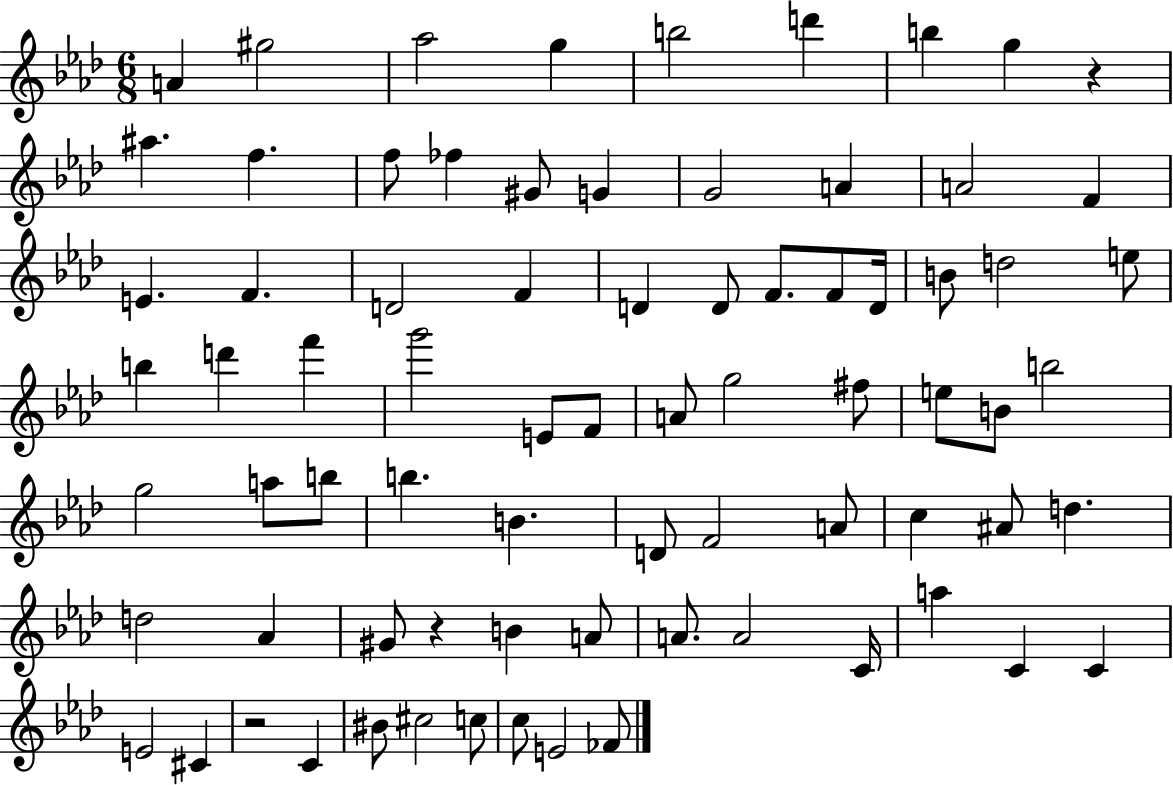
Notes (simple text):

A4/q G#5/h Ab5/h G5/q B5/h D6/q B5/q G5/q R/q A#5/q. F5/q. F5/e Fb5/q G#4/e G4/q G4/h A4/q A4/h F4/q E4/q. F4/q. D4/h F4/q D4/q D4/e F4/e. F4/e D4/s B4/e D5/h E5/e B5/q D6/q F6/q G6/h E4/e F4/e A4/e G5/h F#5/e E5/e B4/e B5/h G5/h A5/e B5/e B5/q. B4/q. D4/e F4/h A4/e C5/q A#4/e D5/q. D5/h Ab4/q G#4/e R/q B4/q A4/e A4/e. A4/h C4/s A5/q C4/q C4/q E4/h C#4/q R/h C4/q B#4/e C#5/h C5/e C5/e E4/h Fb4/e